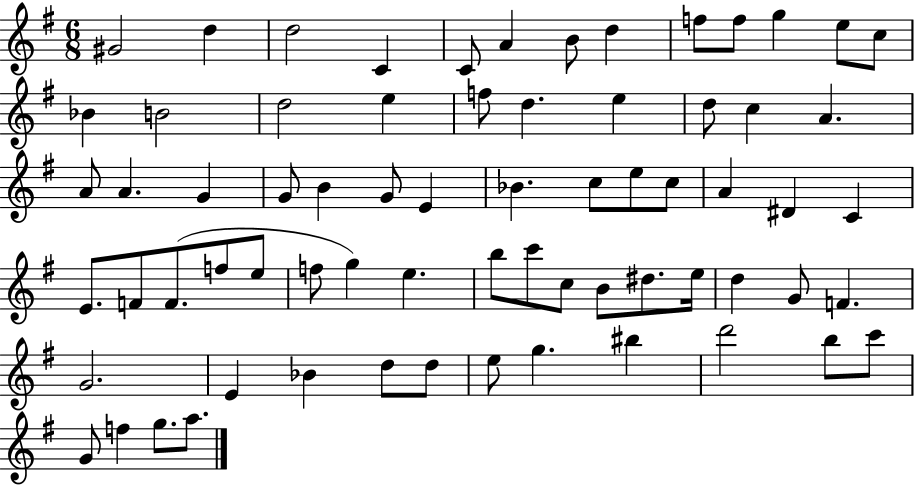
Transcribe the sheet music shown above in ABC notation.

X:1
T:
M:6/8
L:1/8
K:G
^G4 d2 | d4 C2 | C A2 B d2 | =f =f g2 e c |
_B2 =B4 | d4 e2 | =f d3 e2 | d c2 A3 |
A A3 G2 | G B2 G E2 | _B3 c e c | A2 ^D2 C2 |
E3/2 =F (=F3/2 =f e | =f g2) e3 | b c' c B ^d3/2 e/2 | d2 G =F3 |
G6 | E2 _B2 d d | e g3 ^b2 | d'4 b c' |
G =f2 g3/2 a3/2 |]